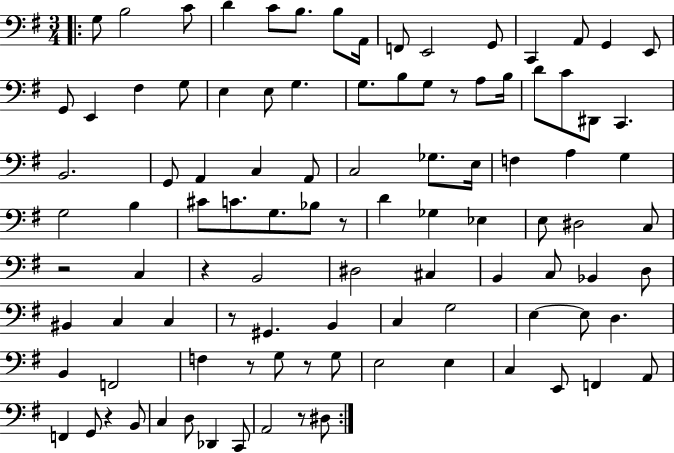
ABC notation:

X:1
T:
M:3/4
L:1/8
K:G clef=bass
|: G, B,4 C | D2 C B,3/2 B, A,,/2 | =F,, E,,4 G,, | C,,2 A,, G,,2 E,, |
G,, E,,2 F,2 G, | E,2 E, G,3 | G,3/2 B, G, z A, B,/2 | D C ^D,, C,,3 |
B,,6 | G,, A,,2 C,2 A,, | C,4 _G,3/2 E,/2 | =F,2 A,2 G,2 |
G,4 B,2 | ^C =C3/2 G,3/2 _B, z | D2 _G,2 _E,2 | E, ^D,4 C, |
z4 C,2 | z2 B,,4 | ^D,4 ^C,2 | B,,2 C, _B,,2 D, |
^B,,2 C,2 C,2 | z ^G,,3 B,,2 | C,2 G,4 | E,2- E, D,3 |
B,,2 =F,,4 | =F,2 z G, z G, | E,4 E,2 | C,2 E,, =F,,2 A,, |
=F,,2 G,, z2 B,, | C,2 D, _D,,2 C,, | A,,4 z ^D, :|